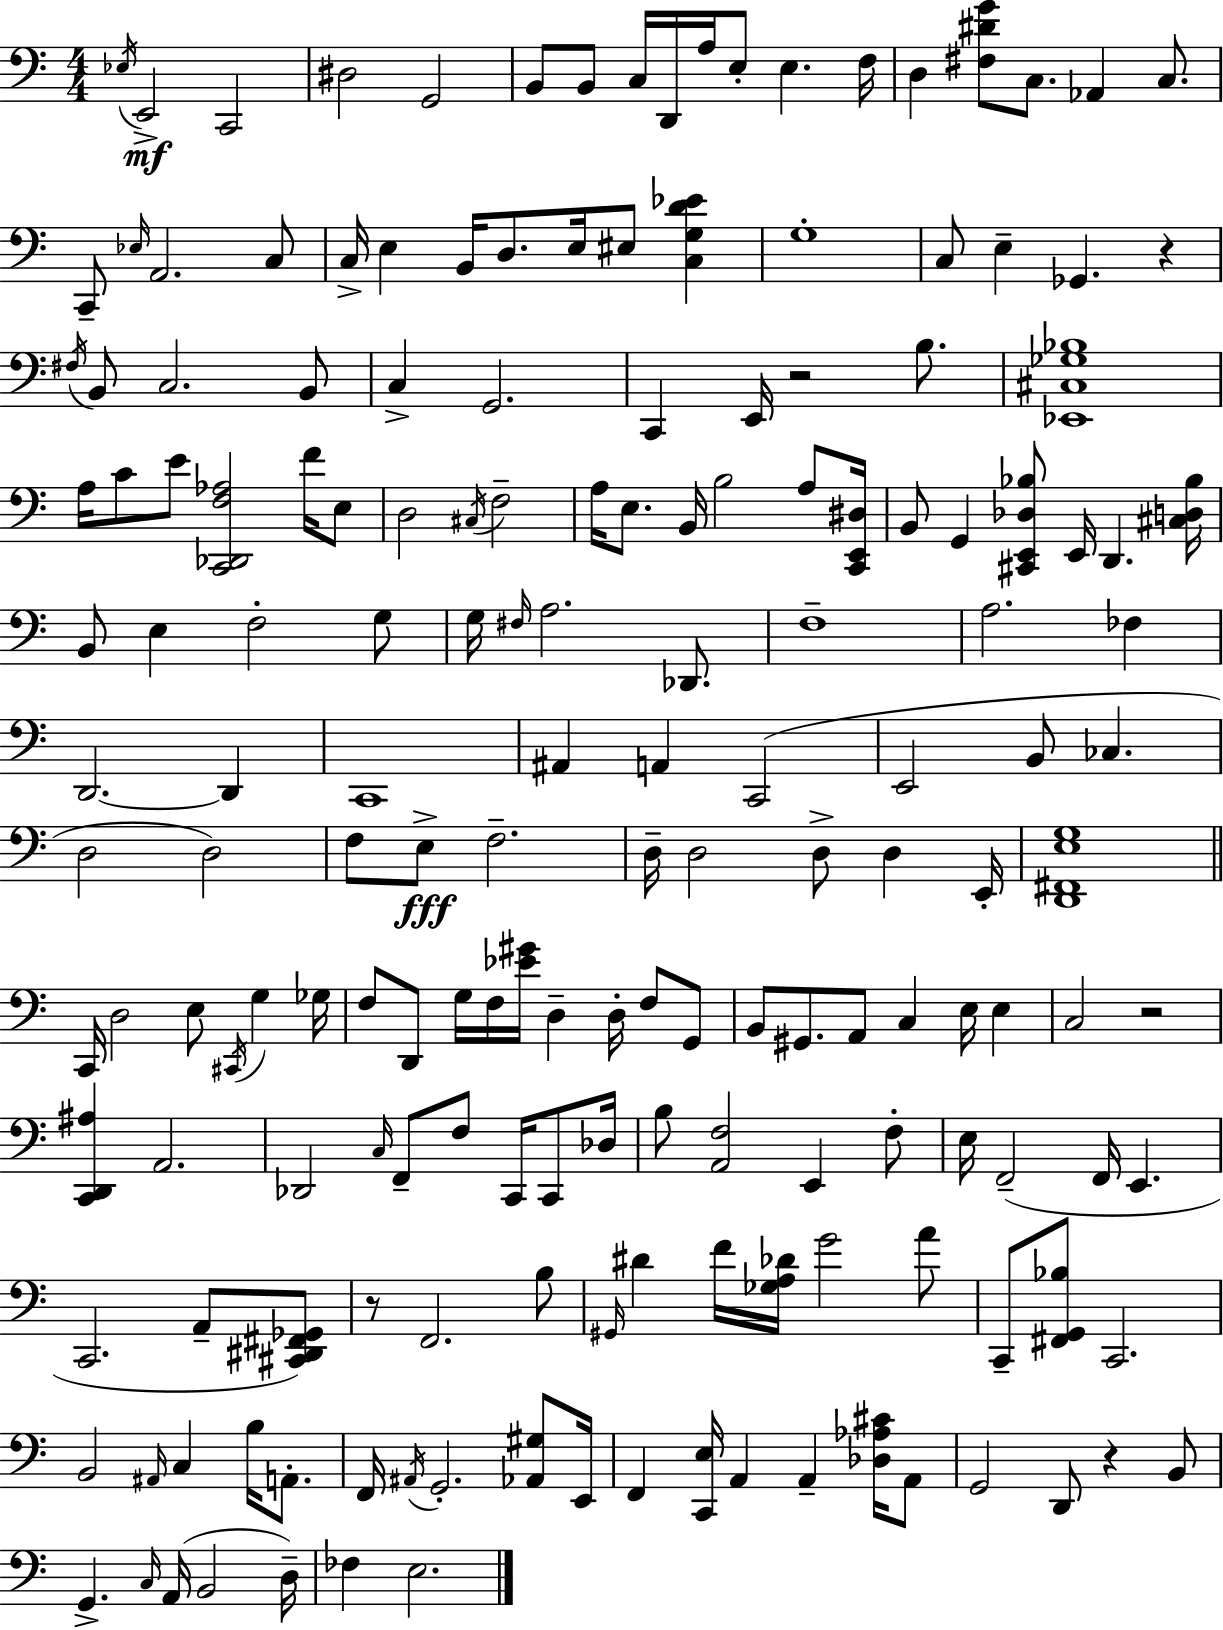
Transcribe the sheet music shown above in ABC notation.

X:1
T:
M:4/4
L:1/8
K:C clef=bass
{/_E,/2} !mf!!accent!=E,,4 C,,4 | ^D,4 G,,4 | B,, B,, C,/2 D,,/2 A,/2 .E, E,3 F,/2 | D,2 [^F,^DG] C,3/2 _A,,2 C,3/2 |
!tenuto!C,, {_E,/2} A,,6 C, | !accent!C,/2 E,2 B,,/2 D,3/2 E,/2 ^E, [C,G,D_E]2 | .G,8 | C, !tenuto!E,2 _G,,3 z2 |
{/^F,/2} B,, C,6 B,, | !accent!C,2 G,,6 | C,,2 E,,/2 z4 B,3/2 | [_E,,^C,_G,_B,]8 |
A,/2 C E [C,,_D,,F,_A,]4 F/2 E, | D,4 {/^C,/2} !tenuto!F,4 | A,/2 E,3/2 B,,/2 B,4 A, [C,,E,,^D,]/2 | B,, G,,2 [^C,,E,,_D,_B,] E,,/2 =D,,3 [^C,=D,_B,]/2 |
B,, E,2 .F,4 G, | G,/2 {^F,/2} A,6 _D,,3/2 | !tenuto!F,8 | A,6 _F,2 |
D,,6- D,,2 | C,,8 | ^A,,2 =A,,2 (C,,4 | E,,4 B,, _C,3 |
D,4 D,4) | F, !fff!!accent!E, !tenuto!F,6 | !tenuto!D,/2 D,4 !accent!D, D,2 .E,,/2 | [D,,^F,,E,G,]8 ||
K:C clef=bass
C,,/2 D,4 E, {/^C,,/2} G,2 _G,/2 | F, D,, G,/2 F,/2 [_E^G]/2 !tenuto!D,2 .D,/2 F, =G,, | B,, ^G,,3/2 A,, C,2 E,/2 E,2 | C,4 z4 |
[C,,D,,^A,]2 =A,,6 | _D,,4 {C,/2} !tenuto!F,, F, C,,/2 C,, _D,/2 | B, [A,,F,]4 E,,2 .F, | E,/2 (!tenuto!F,,4 F,,/2 E,,3 |
C,,6 !tenuto!A,, [^C,,^D,,^F,,_G,,]) | z F,,6 B, | {^G,,/2} ^D2 F/2 [_G,A,_D]/2 =G4 A | !tenuto!C,, [^F,,G,,_B,] C,,6 |
B,,4 {^A,,/2} C,2 B,/2 .=A,,3/2 | F,,/2 {/^A,,/2} .G,,6 [_A,,^G,] E,,/2 | F,,2 [C,,E,]/2 A,,2 !tenuto!A,,2 [_D,_A,^C]/2 =A,, | G,,4 D,, z2 B,, |
!accent!G,,3 {C,/2} (A,,/2 B,,4 !tenuto!D,/2) | _F,2 E,6 |]